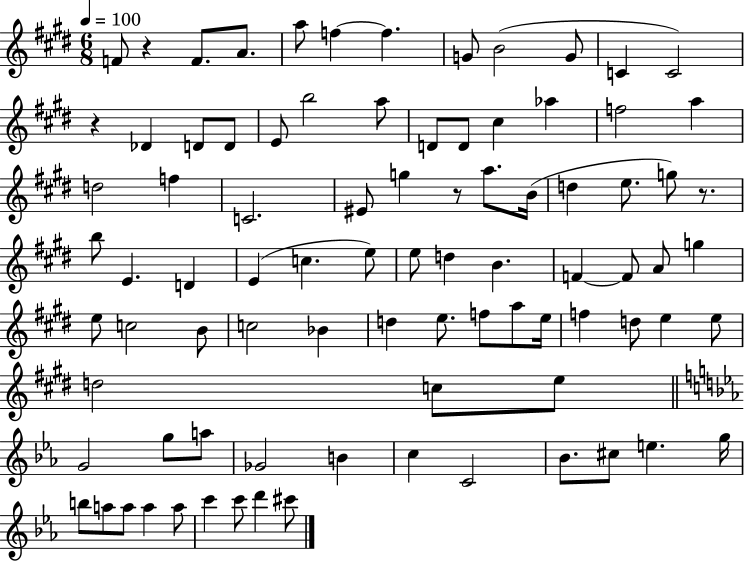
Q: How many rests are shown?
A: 4